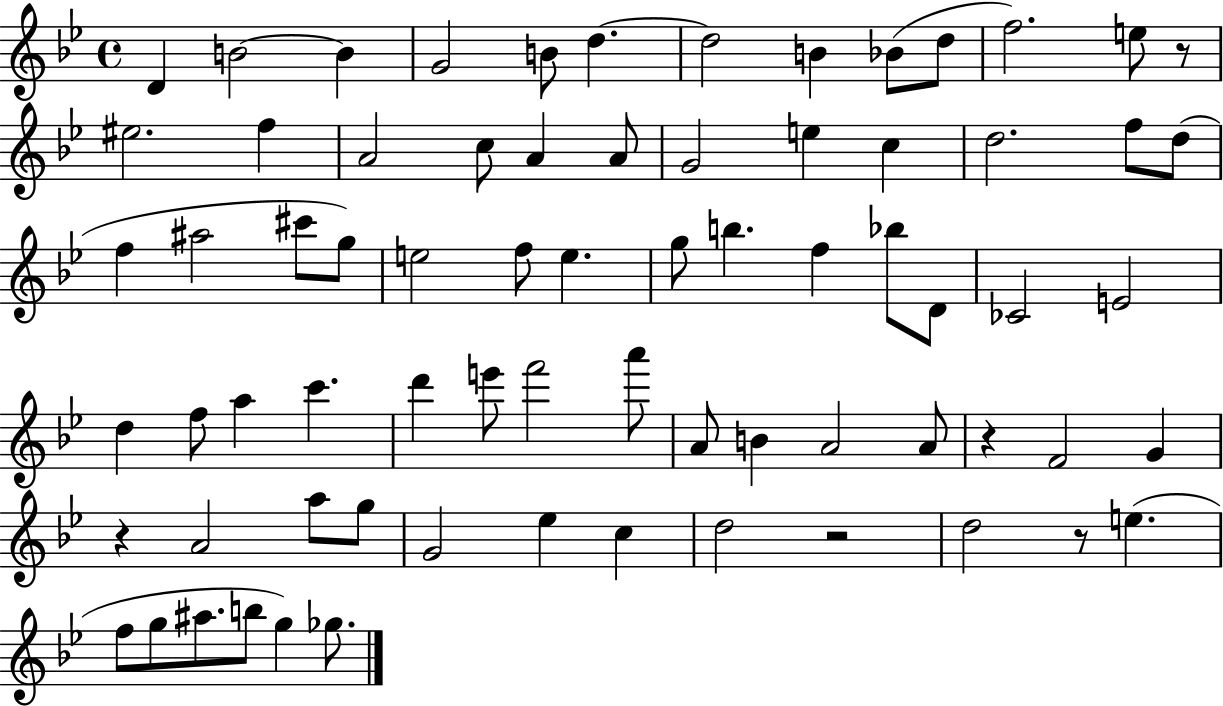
{
  \clef treble
  \time 4/4
  \defaultTimeSignature
  \key bes \major
  d'4 b'2~ b'4 | g'2 b'8 d''4.~ | d''2 b'4 bes'8( d''8 | f''2.) e''8 r8 | \break eis''2. f''4 | a'2 c''8 a'4 a'8 | g'2 e''4 c''4 | d''2. f''8 d''8( | \break f''4 ais''2 cis'''8 g''8) | e''2 f''8 e''4. | g''8 b''4. f''4 bes''8 d'8 | ces'2 e'2 | \break d''4 f''8 a''4 c'''4. | d'''4 e'''8 f'''2 a'''8 | a'8 b'4 a'2 a'8 | r4 f'2 g'4 | \break r4 a'2 a''8 g''8 | g'2 ees''4 c''4 | d''2 r2 | d''2 r8 e''4.( | \break f''8 g''8 ais''8. b''8 g''4) ges''8. | \bar "|."
}